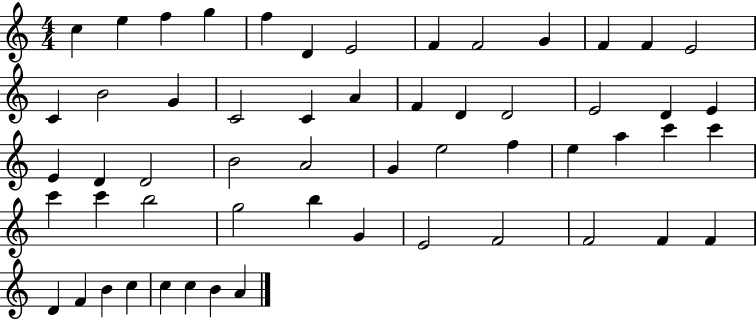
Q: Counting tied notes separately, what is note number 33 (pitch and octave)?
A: F5